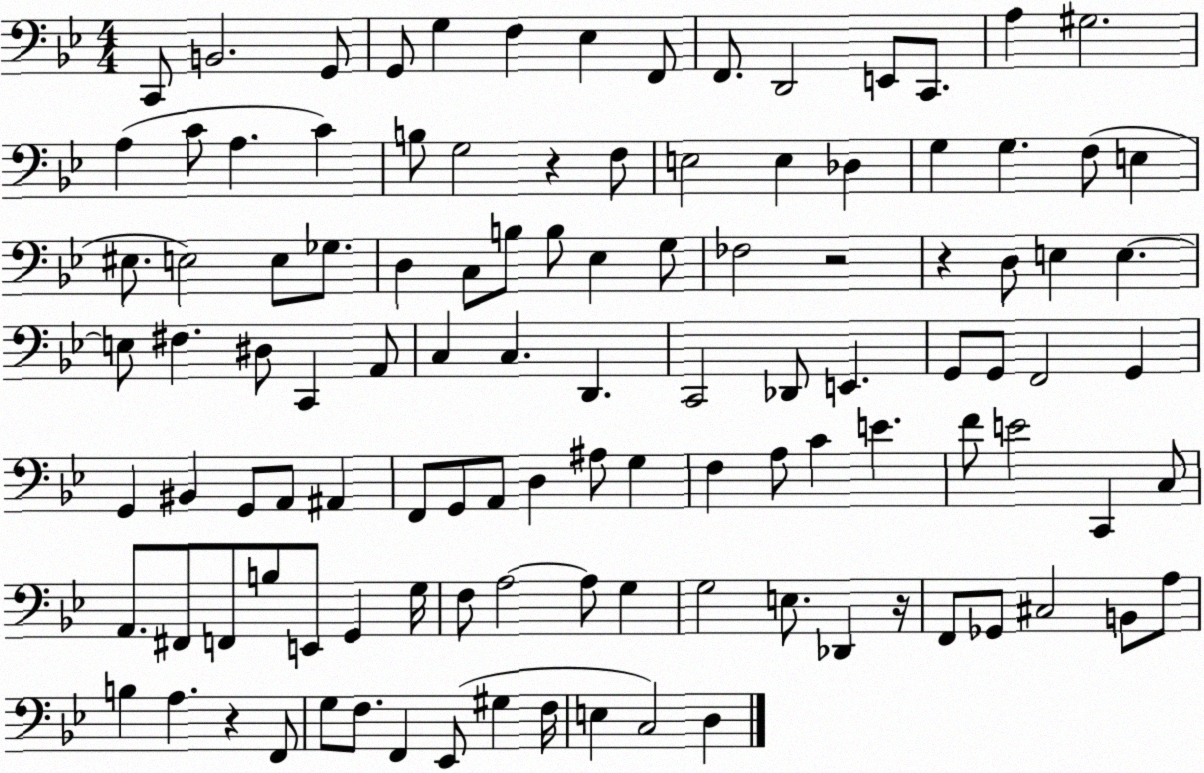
X:1
T:
M:4/4
L:1/8
K:Bb clef=bass
C,, =B,,6 G,, | G,, G,2 F,2 E,2 F,, | F,,3/2 D,,4 =E,, C,,3/2 | A,2 ^G,6 |
(A,2 C A,3 C2) | =B, G,4 z2 F, | =E,4 =E,2 _D,2 | G,2 G,3 (F, =E,2 |
^E,3/2 =E,4) =E, _G,3/2 | D,2 C, =B, =B, E,2 G, | _F,4 z4 | z2 D, =E,2 =E,3- |
=E, ^F,3 ^D, C,,2 A,, | C,2 C,3 D,,3 | C,,4 _D,, =E,,3 | G,, G,, F,,4 G,,2 |
G,,2 ^B,,2 G,, A,, ^A,,2 | F,, G,, A,, D,2 ^A, G,2 | F,2 A, C2 =E3 | F =E4 C,,2 C, |
A,,3/2 ^F,, =F,, =B, =E,, G,,2 G,/2 | F, A,4- A, G,2 | G,4 =E,3/2 _D,,2 z/2 | F,, _G,, ^C,4 =B,, A, |
=B,2 A,3 z2 F,, | G, F,3/2 F,,2 (E,, ^G,2 F,/2 | =E,2 C,4) D,2 |]